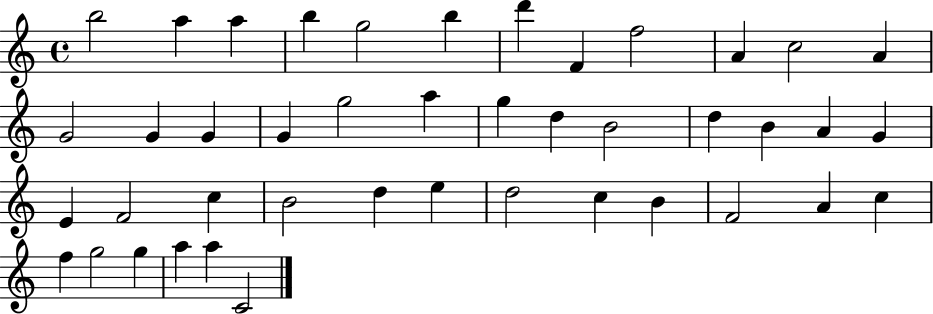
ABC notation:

X:1
T:
M:C
L:1/8
K:C
b4 a2 a2 | b2 g4 b2 | d'2 F2 f4 | A2 c4 A2 |
G4 G2 G2 | G2 g4 a2 | g2 d2 B4 | d2 B2 A2 G2 |
E2 F4 c2 | B4 d2 e2 | d4 c2 B2 | F4 A2 c2 |
f2 g4 g2 | a2 a2 C4 |]